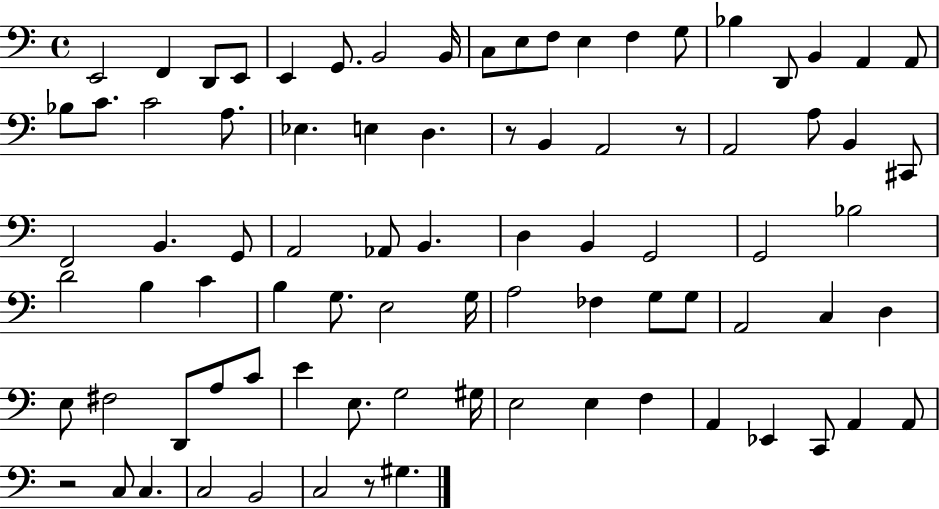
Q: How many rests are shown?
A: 4